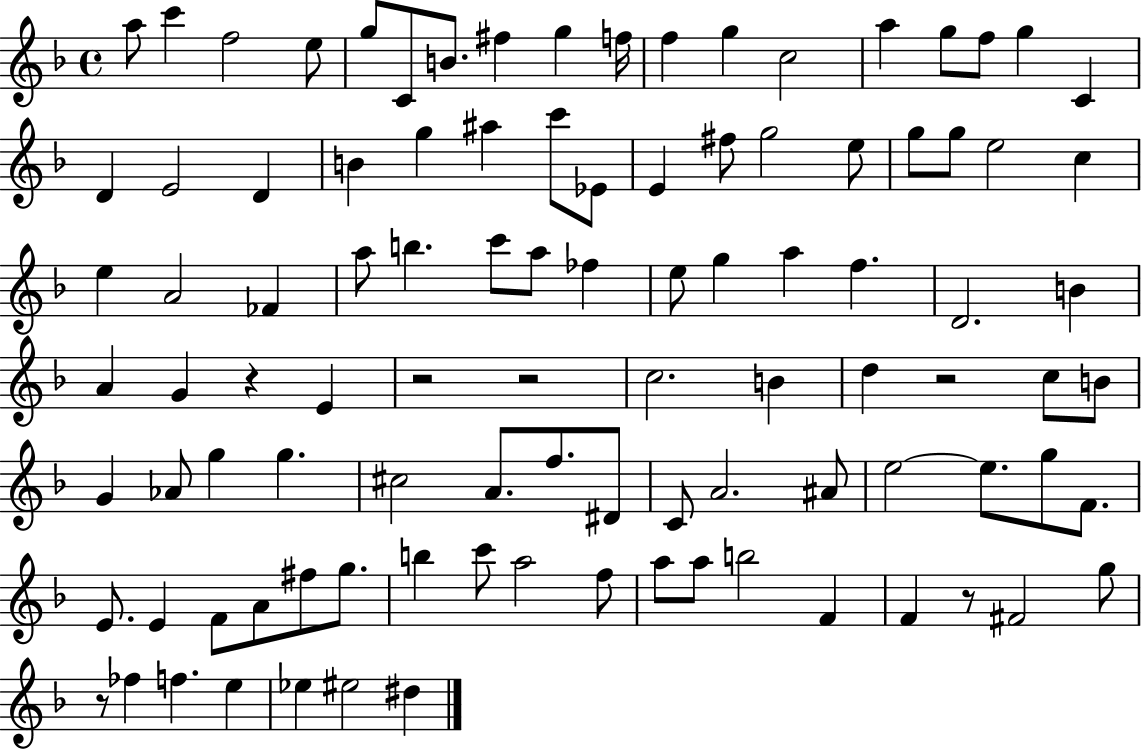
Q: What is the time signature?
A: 4/4